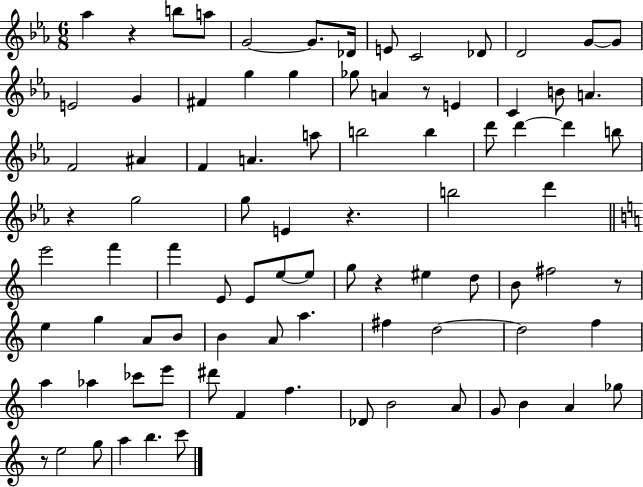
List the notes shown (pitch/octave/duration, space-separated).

Ab5/q R/q B5/e A5/e G4/h G4/e. Db4/s E4/e C4/h Db4/e D4/h G4/e G4/e E4/h G4/q F#4/q G5/q G5/q Gb5/e A4/q R/e E4/q C4/q B4/e A4/q. F4/h A#4/q F4/q A4/q. A5/e B5/h B5/q D6/e D6/q D6/q B5/e R/q G5/h G5/e E4/q R/q. B5/h D6/q E6/h F6/q F6/q E4/e E4/e E5/e E5/e G5/e R/q E#5/q D5/e B4/e F#5/h R/e E5/q G5/q A4/e B4/e B4/q A4/e A5/q. F#5/q D5/h D5/h F5/q A5/q Ab5/q Cb6/e E6/e D#6/e F4/q F5/q. Db4/e B4/h A4/e G4/e B4/q A4/q Gb5/e R/e E5/h G5/e A5/q B5/q. C6/e